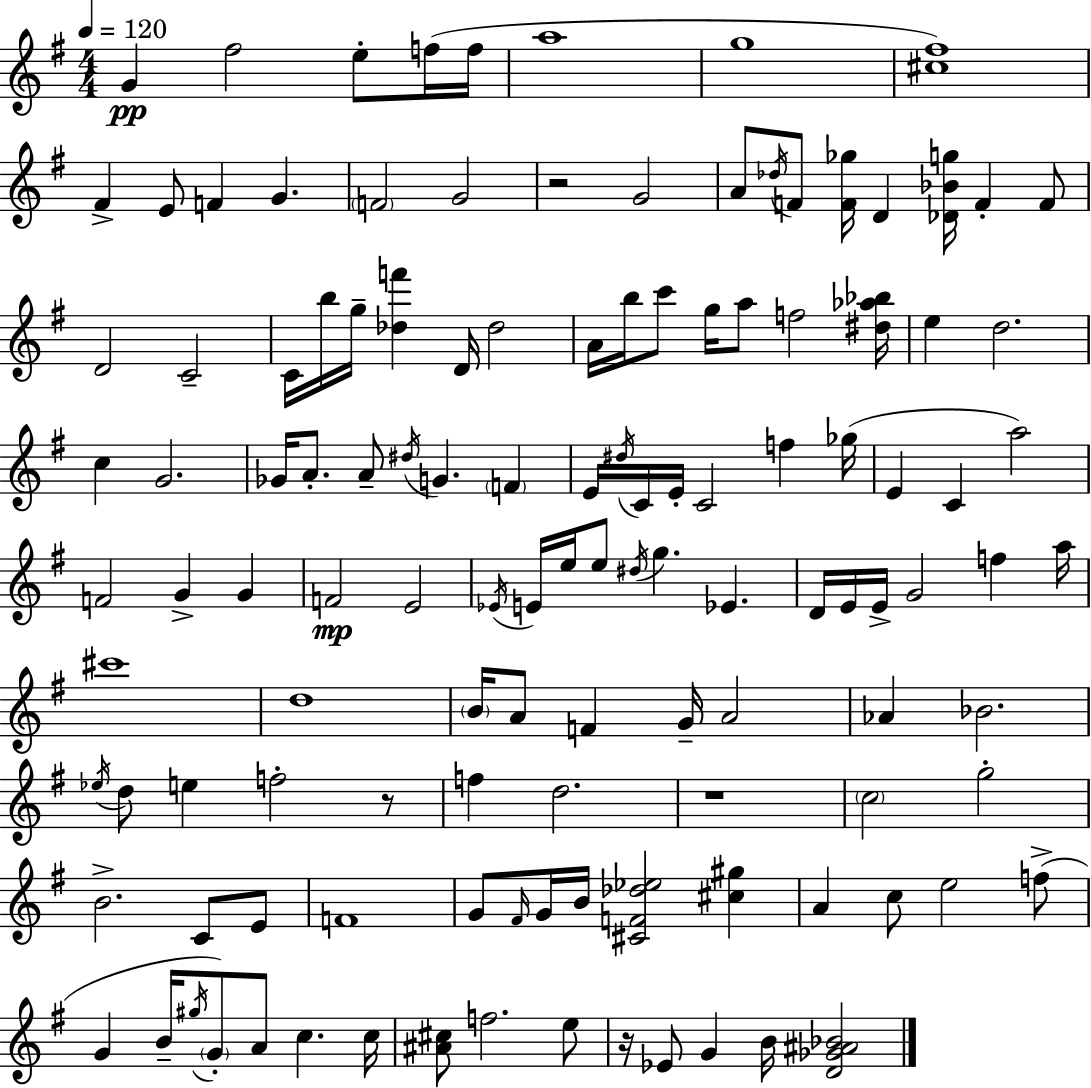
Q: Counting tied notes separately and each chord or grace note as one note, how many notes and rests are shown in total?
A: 125